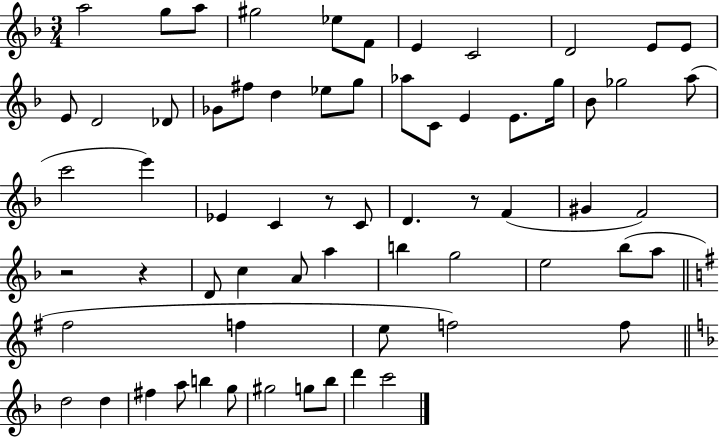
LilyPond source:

{
  \clef treble
  \numericTimeSignature
  \time 3/4
  \key f \major
  a''2 g''8 a''8 | gis''2 ees''8 f'8 | e'4 c'2 | d'2 e'8 e'8 | \break e'8 d'2 des'8 | ges'8 fis''8 d''4 ees''8 g''8 | aes''8 c'8 e'4 e'8. g''16 | bes'8 ges''2 a''8( | \break c'''2 e'''4) | ees'4 c'4 r8 c'8 | d'4. r8 f'4( | gis'4 f'2) | \break r2 r4 | d'8 c''4 a'8 a''4 | b''4 g''2 | e''2 bes''8( a''8 | \break \bar "||" \break \key g \major fis''2 f''4 | e''8 f''2) f''8 | \bar "||" \break \key d \minor d''2 d''4 | fis''4 a''8 b''4 g''8 | gis''2 g''8 bes''8 | d'''4 c'''2 | \break \bar "|."
}